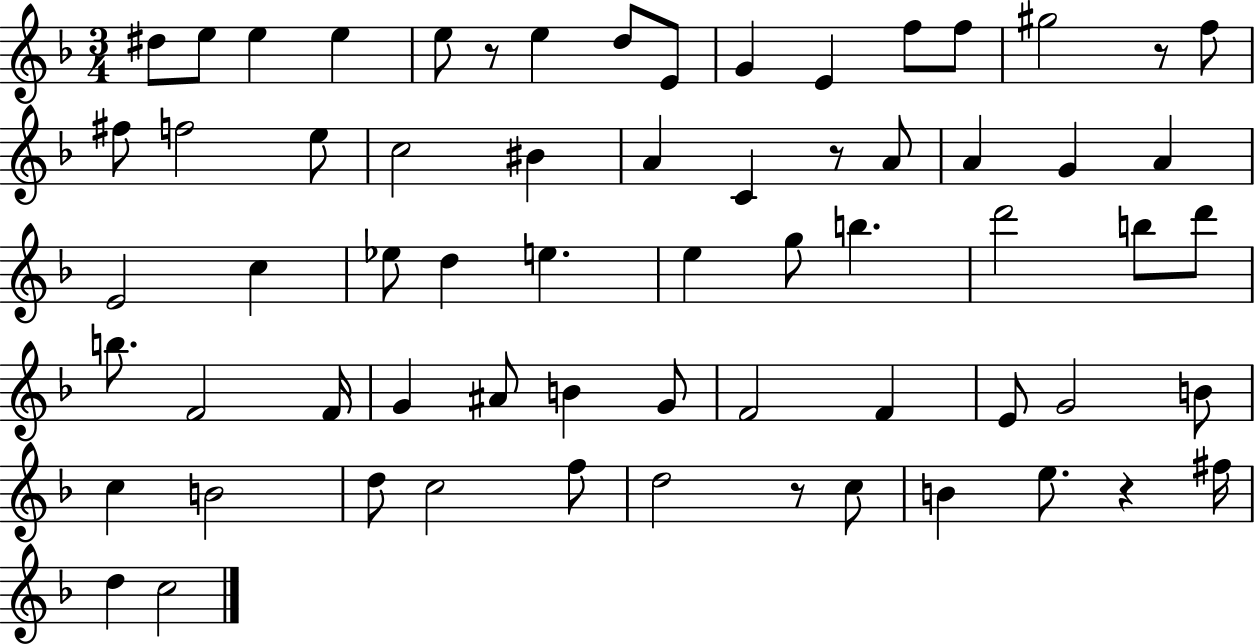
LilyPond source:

{
  \clef treble
  \numericTimeSignature
  \time 3/4
  \key f \major
  dis''8 e''8 e''4 e''4 | e''8 r8 e''4 d''8 e'8 | g'4 e'4 f''8 f''8 | gis''2 r8 f''8 | \break fis''8 f''2 e''8 | c''2 bis'4 | a'4 c'4 r8 a'8 | a'4 g'4 a'4 | \break e'2 c''4 | ees''8 d''4 e''4. | e''4 g''8 b''4. | d'''2 b''8 d'''8 | \break b''8. f'2 f'16 | g'4 ais'8 b'4 g'8 | f'2 f'4 | e'8 g'2 b'8 | \break c''4 b'2 | d''8 c''2 f''8 | d''2 r8 c''8 | b'4 e''8. r4 fis''16 | \break d''4 c''2 | \bar "|."
}